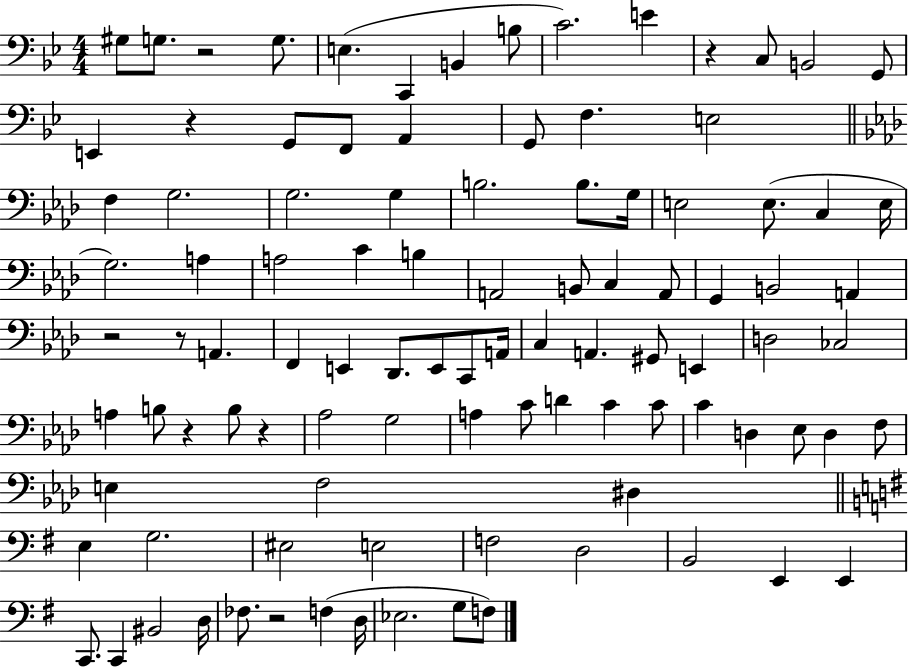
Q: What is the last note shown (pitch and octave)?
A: F3